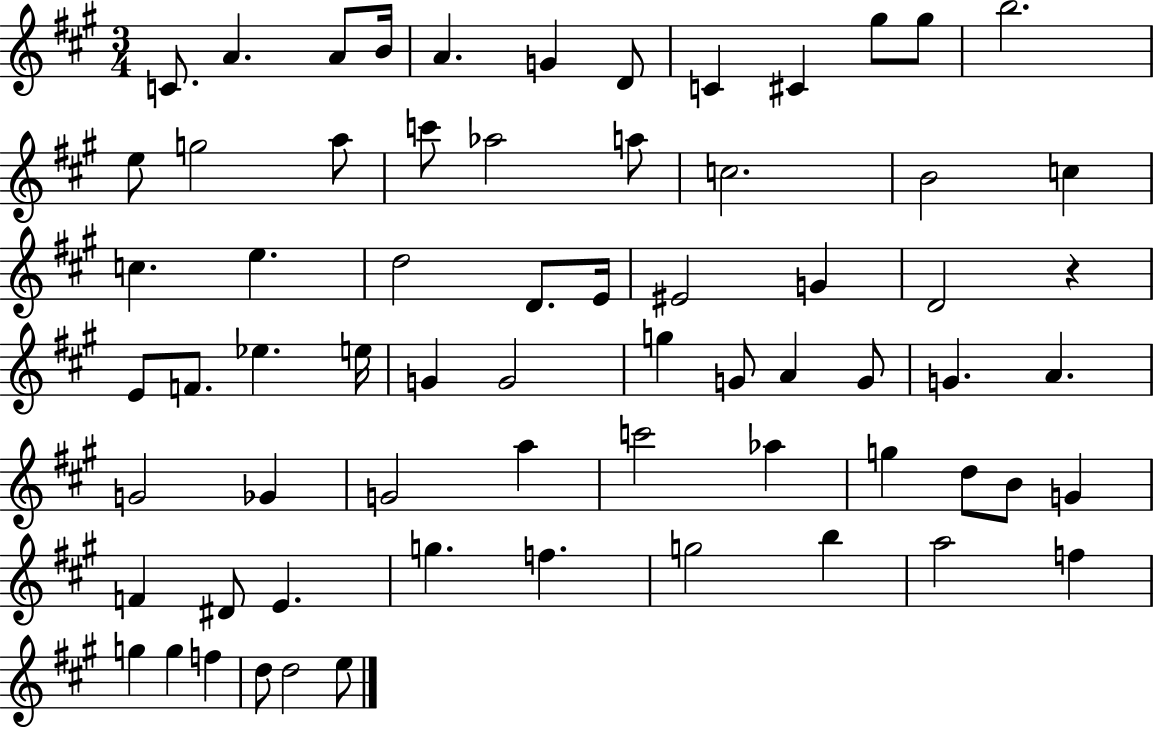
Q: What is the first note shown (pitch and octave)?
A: C4